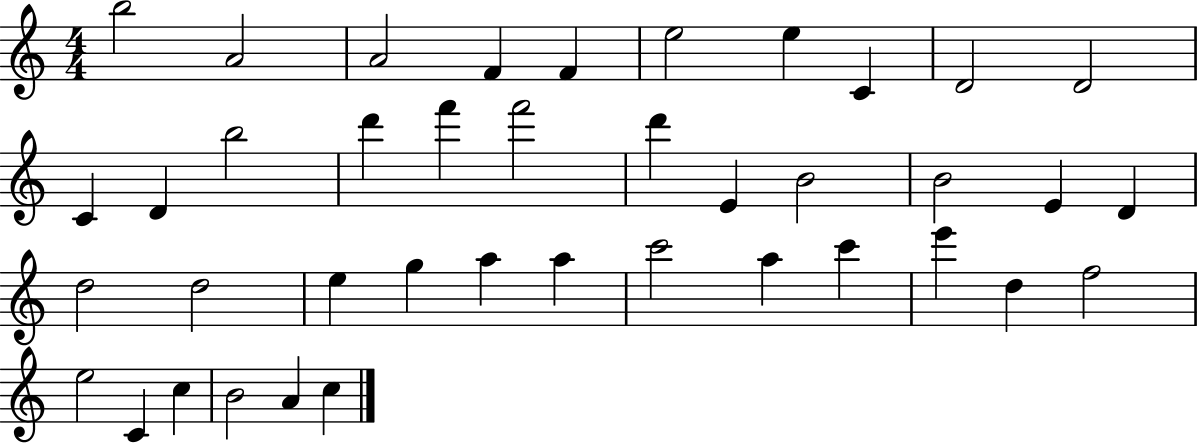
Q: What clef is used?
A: treble